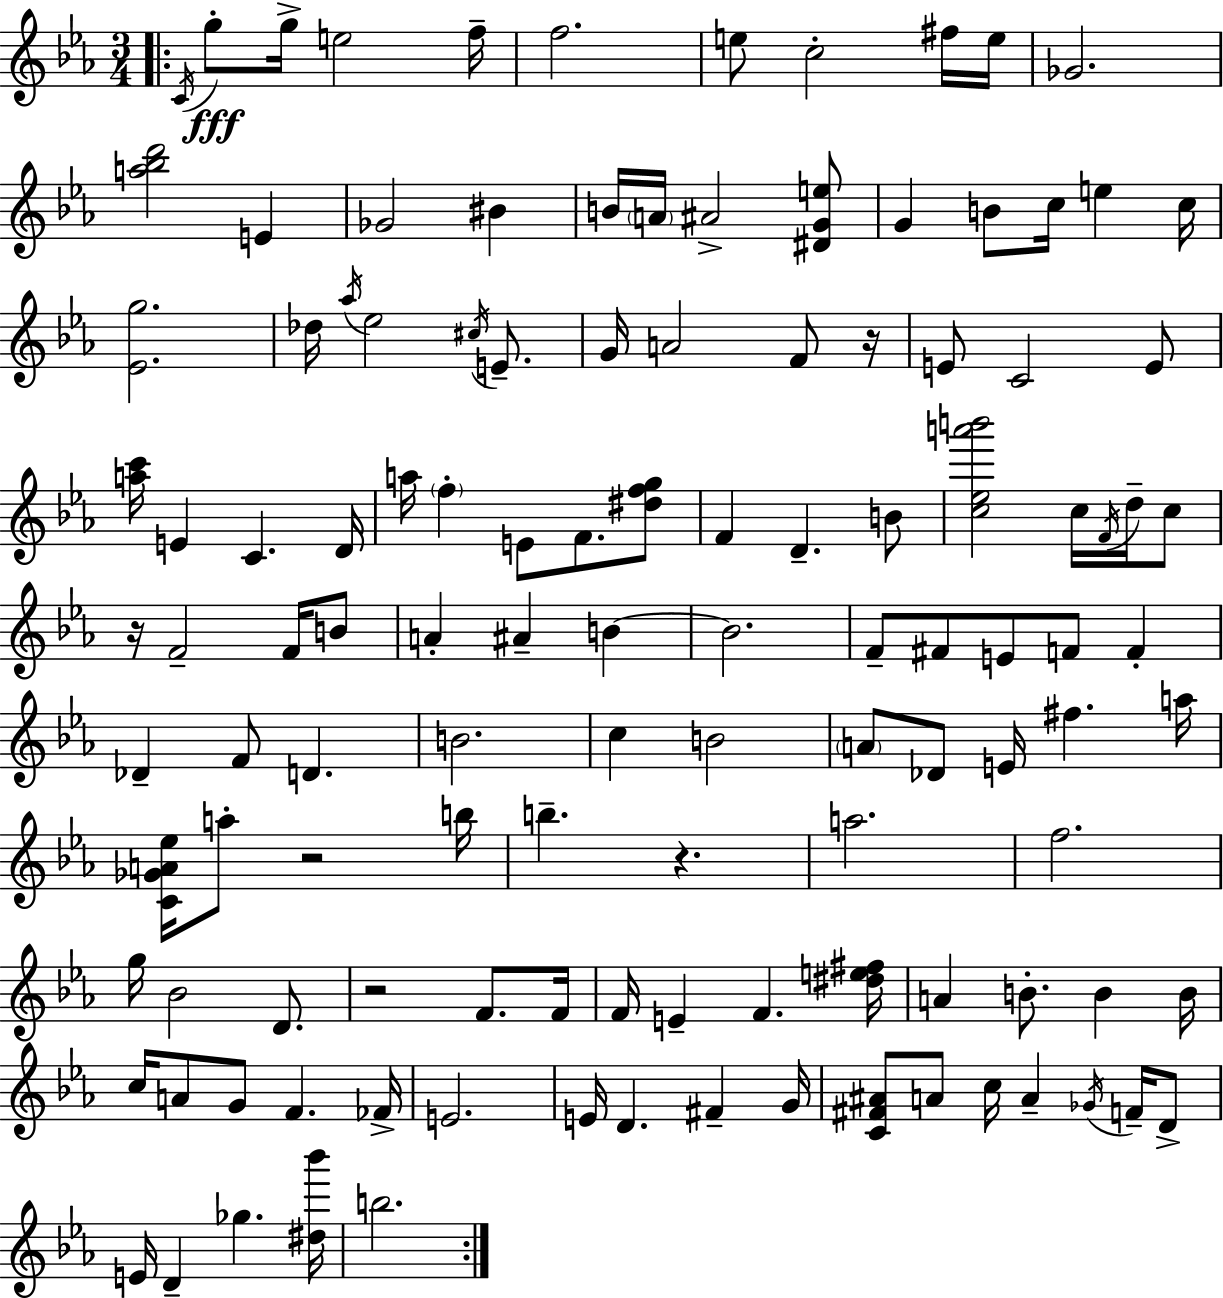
X:1
T:
M:3/4
L:1/8
K:Cm
|: {/C/2} !fff!.g !accent!g/2 =e4 !tenuto!f/2 | f6 | =e .c4 ^f/2 =e/2 | _G6 |
[=abd']4 =E2 | _G4 ^B2 | =B/2 =A/2 !accent!^A4 [^DG=e] | G2 =B c/2 =e2 c/2 |
[Eg]6 | _d/2 {/a/2} e4 {/^c/2} !tenuto!=E3/2 | G/2 =A4 F z/2 | =E C4 =E |
[=ac']/2 =E2 C3 D/2 | =a/2 .f2 =E F3/2 [^dfg] | F2 !tenuto!D3 =B | [ce=a'=b']4 c/2 {/F/2} !tenuto!d/2 c |
z/2 !tenuto!F4 F/2 =B | .=A2 !tenuto!^A2 =B2- | =B6 | !tenuto!F ^F =E =F .=F2 |
!tenuto!_D2 F =D3 | =B6 | c2 =B4 | =A _D =E/2 ^f3 =a/2 |
[C_G=Ae]/2 .=a z4 =b/2 | !tenuto!=b3 z3 | =a6 | f6 |
g/2 B4 D3/2 | z4 F3/2 F/2 | F/2 !tenuto!=E2 F3 [^d=e^f]/2 | =A2 .=B3/2 =B2 =B/2 |
c/2 =A G F3 !accent!_F/2 | =E6 | =E/2 D3 !tenuto!^F2 G/2 | [C^F^A] =A c/2 !tenuto!=A2 {/_G/2} !tenuto!=F/2 !accent!D |
=E/2 !tenuto!D2 _g3 [^db']/2 | =b6 :|